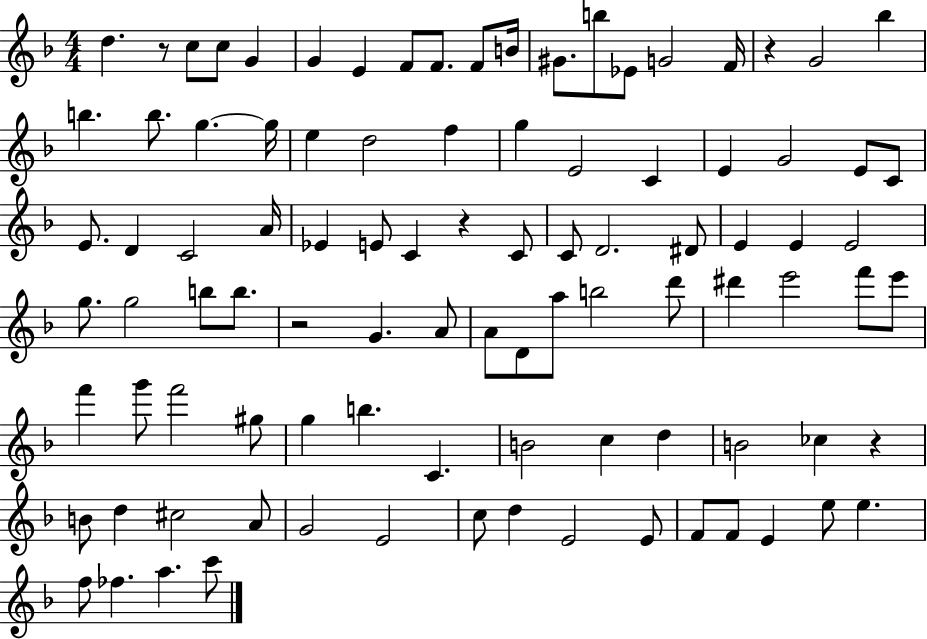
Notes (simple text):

D5/q. R/e C5/e C5/e G4/q G4/q E4/q F4/e F4/e. F4/e B4/s G#4/e. B5/e Eb4/e G4/h F4/s R/q G4/h Bb5/q B5/q. B5/e. G5/q. G5/s E5/q D5/h F5/q G5/q E4/h C4/q E4/q G4/h E4/e C4/e E4/e. D4/q C4/h A4/s Eb4/q E4/e C4/q R/q C4/e C4/e D4/h. D#4/e E4/q E4/q E4/h G5/e. G5/h B5/e B5/e. R/h G4/q. A4/e A4/e D4/e A5/e B5/h D6/e D#6/q E6/h F6/e E6/e F6/q G6/e F6/h G#5/e G5/q B5/q. C4/q. B4/h C5/q D5/q B4/h Cb5/q R/q B4/e D5/q C#5/h A4/e G4/h E4/h C5/e D5/q E4/h E4/e F4/e F4/e E4/q E5/e E5/q. F5/e Fb5/q. A5/q. C6/e